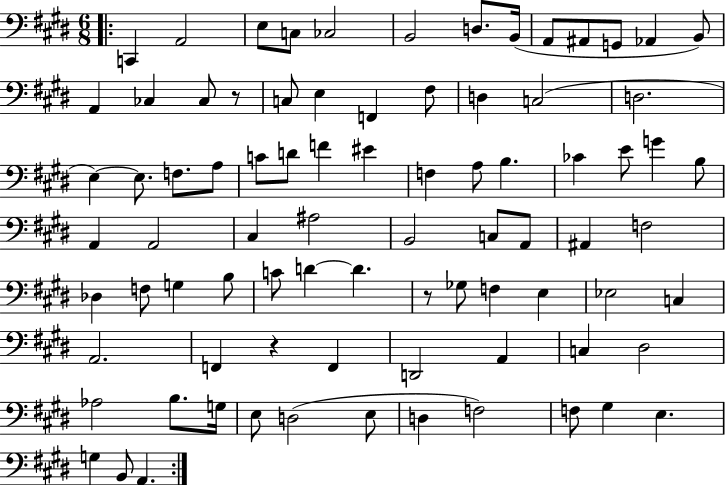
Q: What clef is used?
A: bass